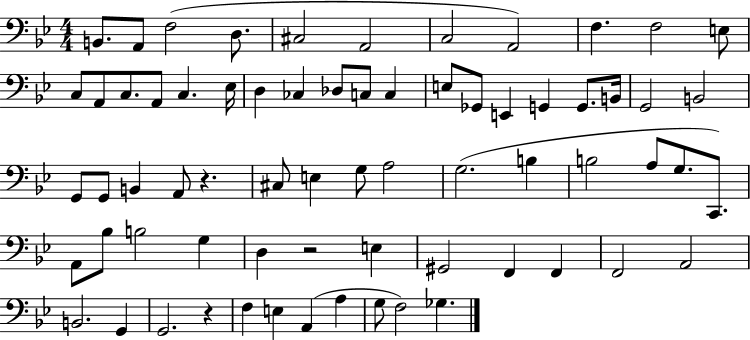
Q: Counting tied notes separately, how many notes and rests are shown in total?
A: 68